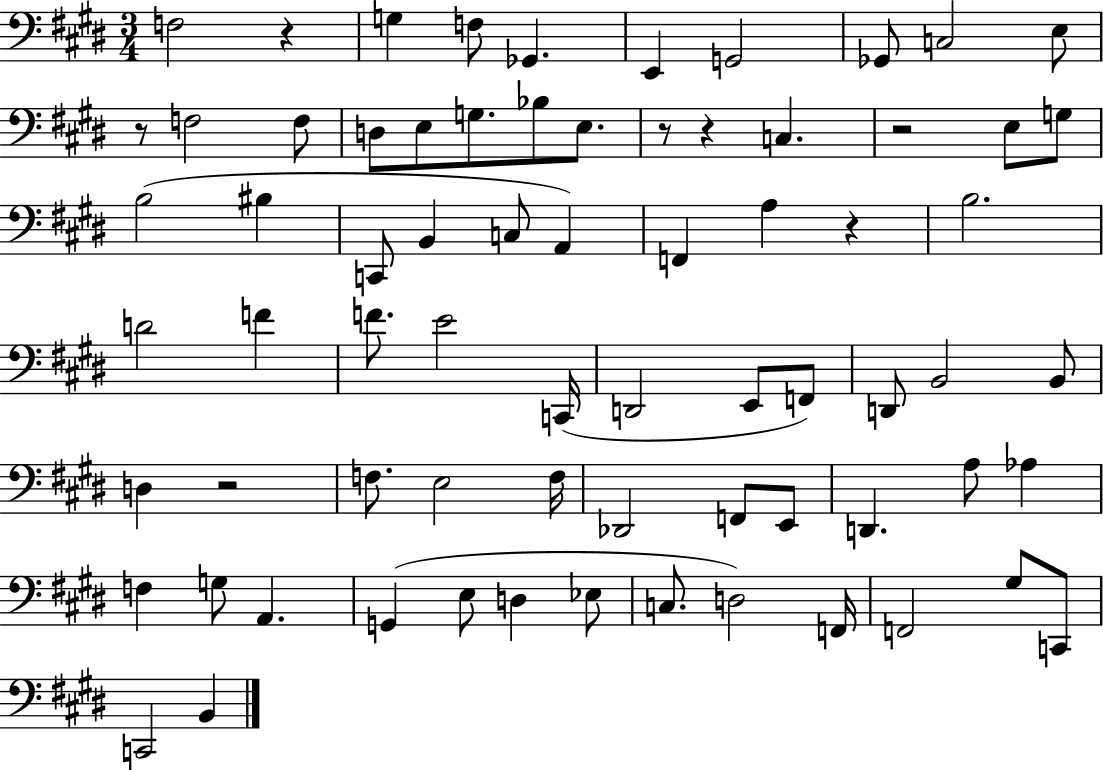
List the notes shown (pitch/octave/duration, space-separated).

F3/h R/q G3/q F3/e Gb2/q. E2/q G2/h Gb2/e C3/h E3/e R/e F3/h F3/e D3/e E3/e G3/e. Bb3/e E3/e. R/e R/q C3/q. R/h E3/e G3/e B3/h B#3/q C2/e B2/q C3/e A2/q F2/q A3/q R/q B3/h. D4/h F4/q F4/e. E4/h C2/s D2/h E2/e F2/e D2/e B2/h B2/e D3/q R/h F3/e. E3/h F3/s Db2/h F2/e E2/e D2/q. A3/e Ab3/q F3/q G3/e A2/q. G2/q E3/e D3/q Eb3/e C3/e. D3/h F2/s F2/h G#3/e C2/e C2/h B2/q